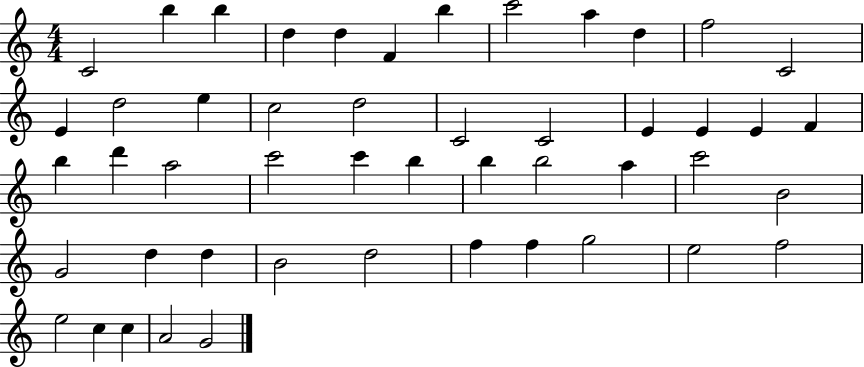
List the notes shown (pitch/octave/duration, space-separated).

C4/h B5/q B5/q D5/q D5/q F4/q B5/q C6/h A5/q D5/q F5/h C4/h E4/q D5/h E5/q C5/h D5/h C4/h C4/h E4/q E4/q E4/q F4/q B5/q D6/q A5/h C6/h C6/q B5/q B5/q B5/h A5/q C6/h B4/h G4/h D5/q D5/q B4/h D5/h F5/q F5/q G5/h E5/h F5/h E5/h C5/q C5/q A4/h G4/h